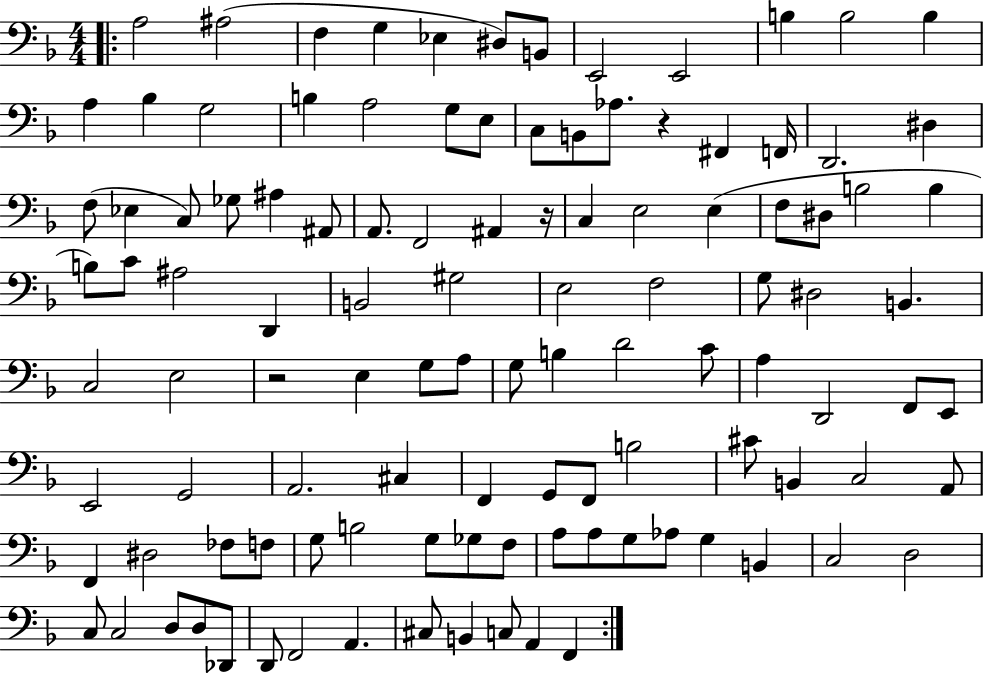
A3/h A#3/h F3/q G3/q Eb3/q D#3/e B2/e E2/h E2/h B3/q B3/h B3/q A3/q Bb3/q G3/h B3/q A3/h G3/e E3/e C3/e B2/e Ab3/e. R/q F#2/q F2/s D2/h. D#3/q F3/e Eb3/q C3/e Gb3/e A#3/q A#2/e A2/e. F2/h A#2/q R/s C3/q E3/h E3/q F3/e D#3/e B3/h B3/q B3/e C4/e A#3/h D2/q B2/h G#3/h E3/h F3/h G3/e D#3/h B2/q. C3/h E3/h R/h E3/q G3/e A3/e G3/e B3/q D4/h C4/e A3/q D2/h F2/e E2/e E2/h G2/h A2/h. C#3/q F2/q G2/e F2/e B3/h C#4/e B2/q C3/h A2/e F2/q D#3/h Fb3/e F3/e G3/e B3/h G3/e Gb3/e F3/e A3/e A3/e G3/e Ab3/e G3/q B2/q C3/h D3/h C3/e C3/h D3/e D3/e Db2/e D2/e F2/h A2/q. C#3/e B2/q C3/e A2/q F2/q